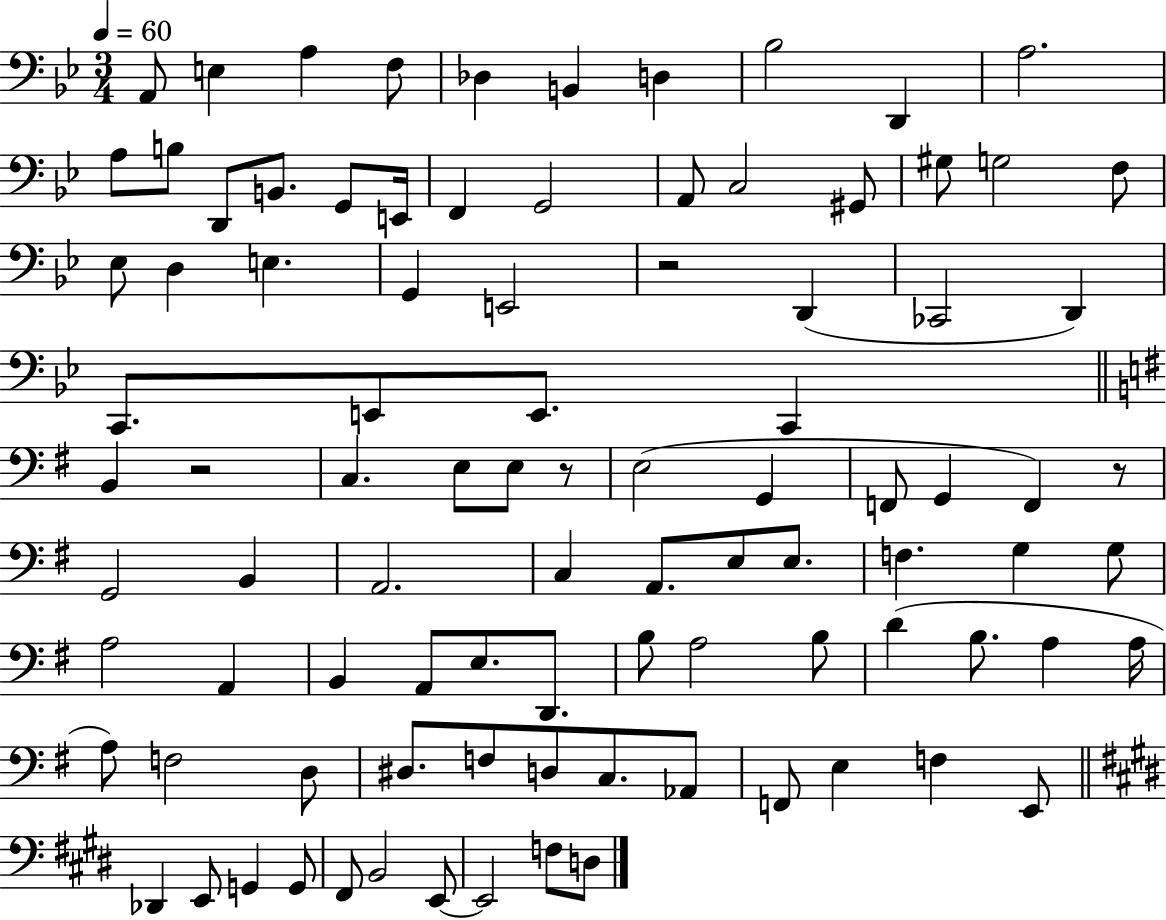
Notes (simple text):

A2/e E3/q A3/q F3/e Db3/q B2/q D3/q Bb3/h D2/q A3/h. A3/e B3/e D2/e B2/e. G2/e E2/s F2/q G2/h A2/e C3/h G#2/e G#3/e G3/h F3/e Eb3/e D3/q E3/q. G2/q E2/h R/h D2/q Cb2/h D2/q C2/e. E2/e E2/e. C2/q B2/q R/h C3/q. E3/e E3/e R/e E3/h G2/q F2/e G2/q F2/q R/e G2/h B2/q A2/h. C3/q A2/e. E3/e E3/e. F3/q. G3/q G3/e A3/h A2/q B2/q A2/e E3/e. D2/e. B3/e A3/h B3/e D4/q B3/e. A3/q A3/s A3/e F3/h D3/e D#3/e. F3/e D3/e C3/e. Ab2/e F2/e E3/q F3/q E2/e Db2/q E2/e G2/q G2/e F#2/e B2/h E2/e E2/h F3/e D3/e